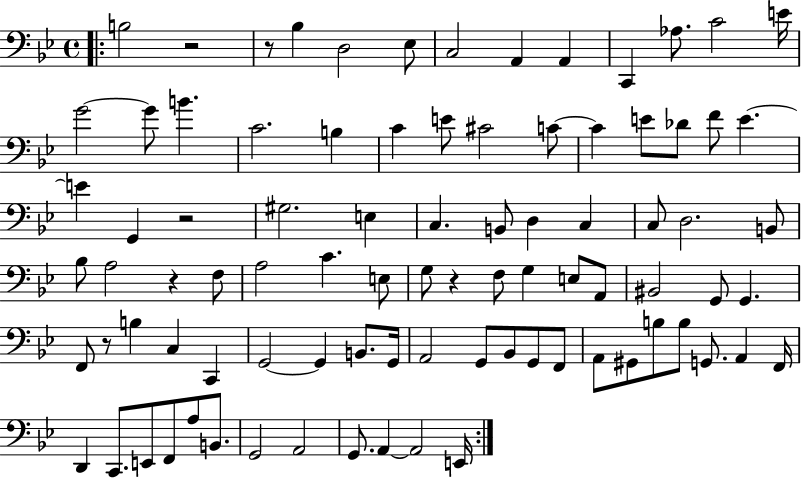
B3/h R/h R/e Bb3/q D3/h Eb3/e C3/h A2/q A2/q C2/q Ab3/e. C4/h E4/s G4/h G4/e B4/q. C4/h. B3/q C4/q E4/e C#4/h C4/e C4/q E4/e Db4/e F4/e E4/q. E4/q G2/q R/h G#3/h. E3/q C3/q. B2/e D3/q C3/q C3/e D3/h. B2/e Bb3/e A3/h R/q F3/e A3/h C4/q. E3/e G3/e R/q F3/e G3/q E3/e A2/e B#2/h G2/e G2/q. F2/e R/e B3/q C3/q C2/q G2/h G2/q B2/e. G2/s A2/h G2/e Bb2/e G2/e F2/e A2/e G#2/e B3/e B3/e G2/e. A2/q F2/s D2/q C2/e. E2/e F2/e A3/e B2/e. G2/h A2/h G2/e. A2/q A2/h E2/s